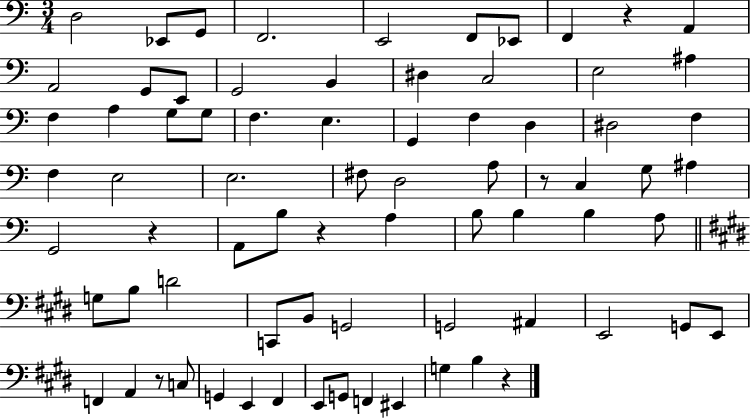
D3/h Eb2/e G2/e F2/h. E2/h F2/e Eb2/e F2/q R/q A2/q A2/h G2/e E2/e G2/h B2/q D#3/q C3/h E3/h A#3/q F3/q A3/q G3/e G3/e F3/q. E3/q. G2/q F3/q D3/q D#3/h F3/q F3/q E3/h E3/h. F#3/e D3/h A3/e R/e C3/q G3/e A#3/q G2/h R/q A2/e B3/e R/q A3/q B3/e B3/q B3/q A3/e G3/e B3/e D4/h C2/e B2/e G2/h G2/h A#2/q E2/h G2/e E2/e F2/q A2/q R/e C3/e G2/q E2/q F#2/q E2/e G2/e F2/q E#2/q G3/q B3/q R/q